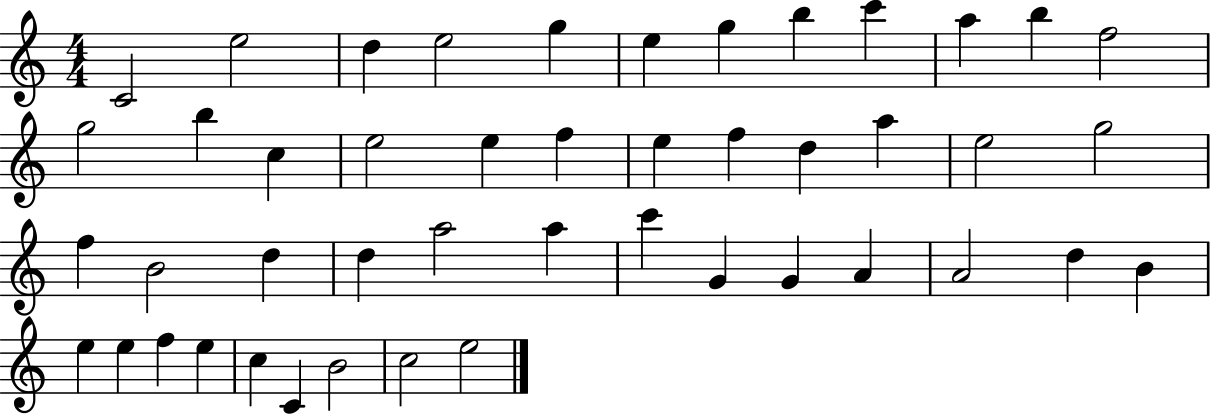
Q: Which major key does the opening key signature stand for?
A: C major